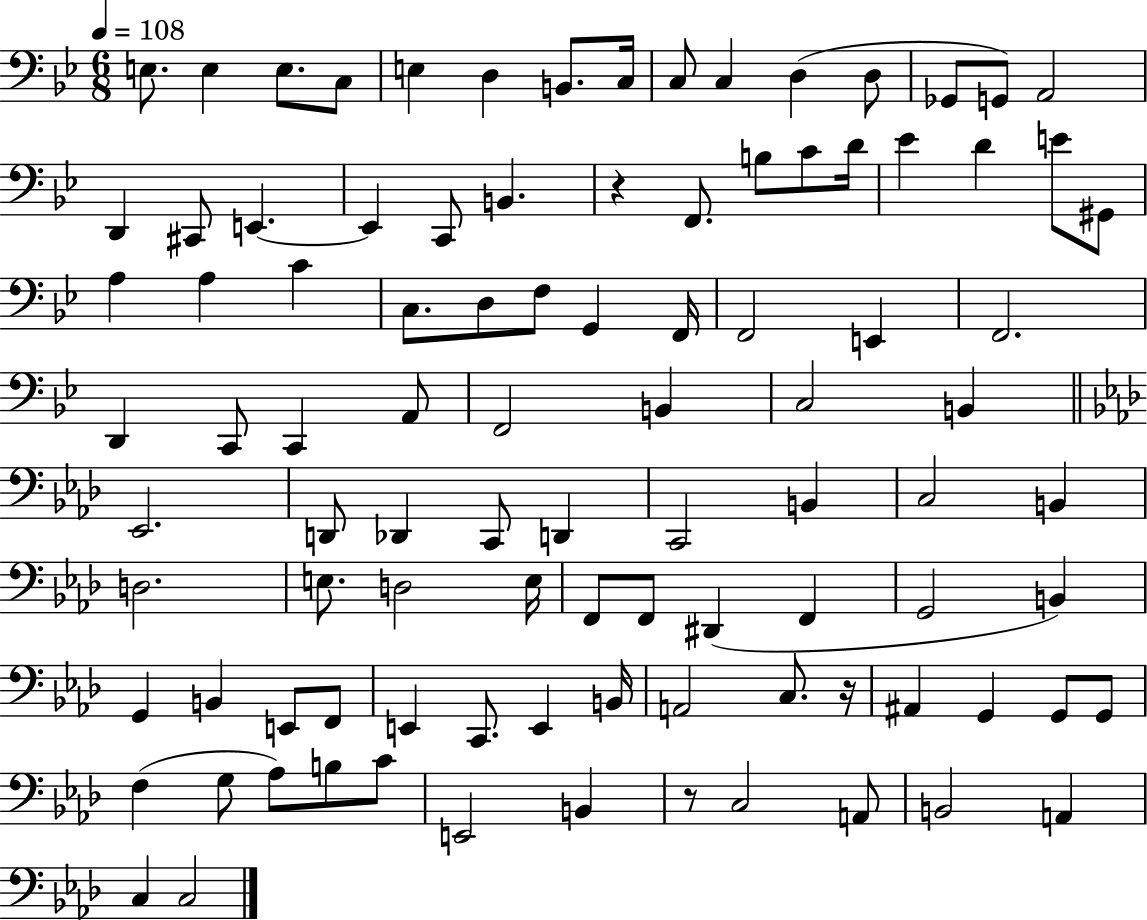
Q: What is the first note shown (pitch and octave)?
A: E3